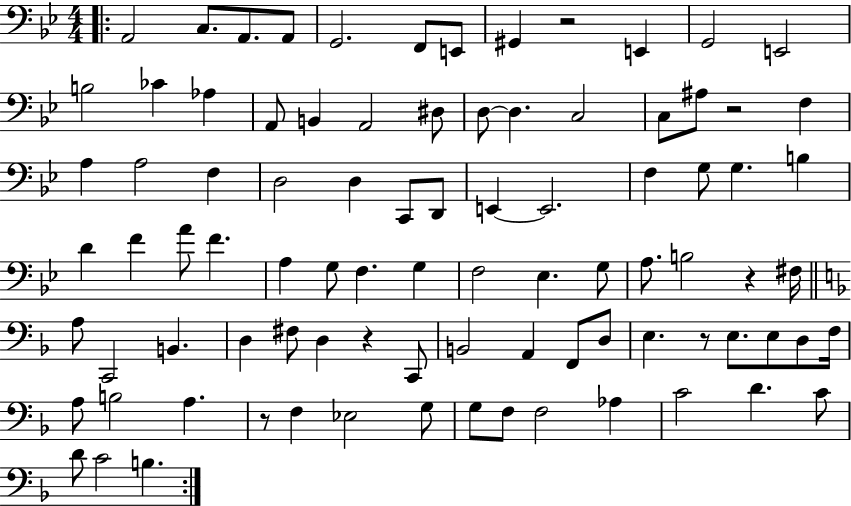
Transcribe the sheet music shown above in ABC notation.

X:1
T:
M:4/4
L:1/8
K:Bb clef=bass
|: A,,4 C,3/2 A,,3/2 A,, | G,,6 F,, =E,, | ^G,,2 z4 =E,,2 | G,,4 =E,,4 |
=B,4 _C2 _A,2 | A,, =B,,2 A,,4 ^D, | D,- D,3 C,4 | C, ^A, z4 F,2 |
A,2 A,4 F,2 | D,4 D,2 C,, D,, | =E,,2- =E,,6 | F,2 G, G,3 =B,2 |
D2 F2 A F3 | A,2 G, F,3 G,2 | F,4 E,3 G, | A,3/2 =B,4 z2 ^F,/2 ||
K:F clef=bass
A, C,,4 =B,,3 | D,2 ^F, D,2 z2 C,, | =B,,4 A,,2 F,, D, | E,3 z E,3/2 E, D, F,/2 |
A, =B,4 A,3 | z F,2 _E,4 G, | G, F, F,4 _A,2 | C4 D3 C |
D C4 =B,3 :|